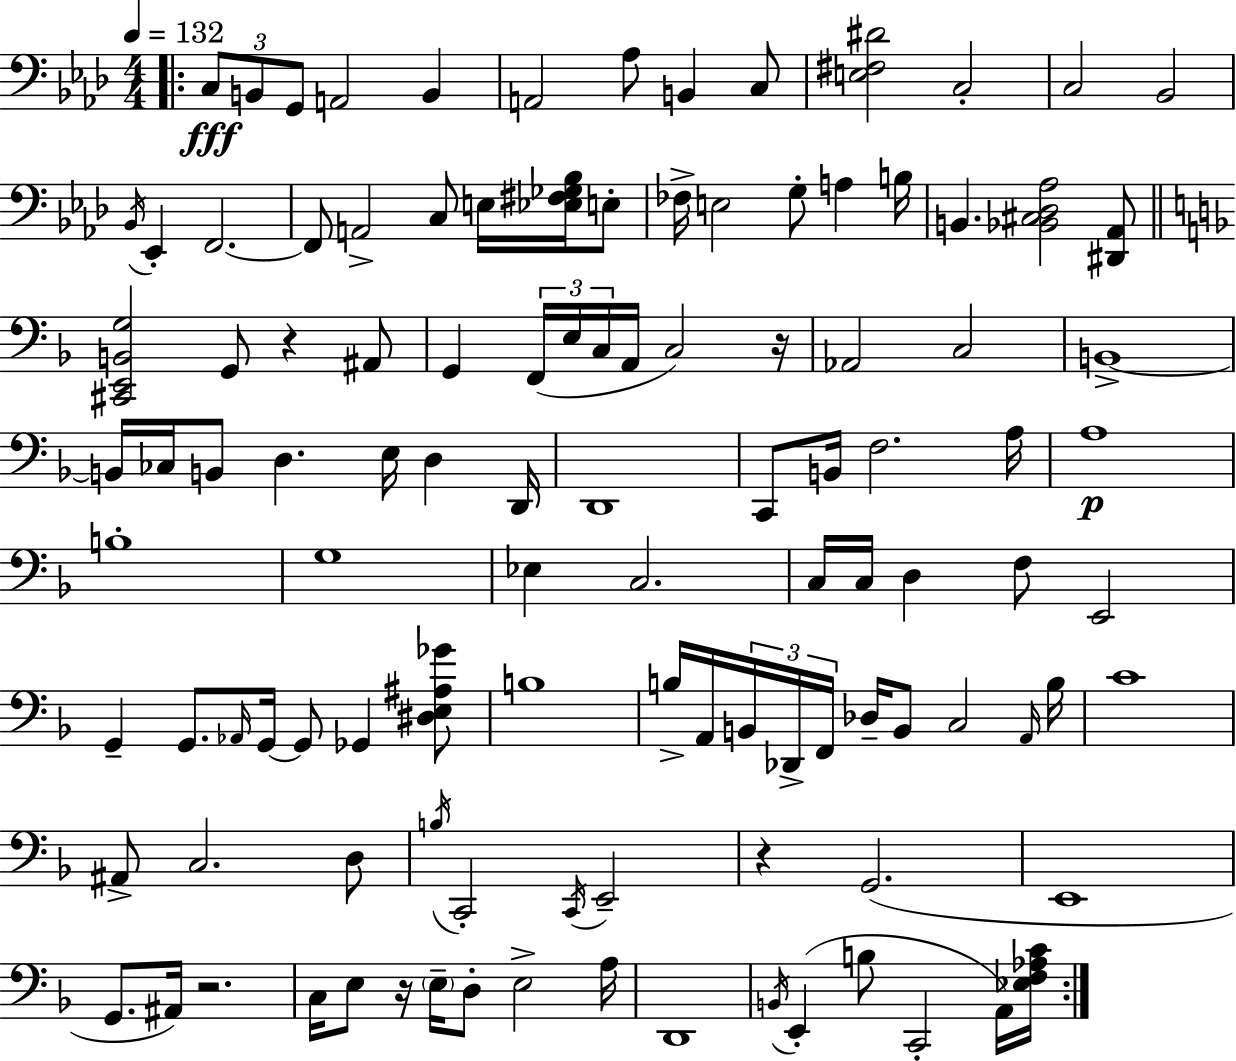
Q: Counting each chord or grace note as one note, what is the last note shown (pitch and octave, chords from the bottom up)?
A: [Eb3,F3,Ab3,C4]